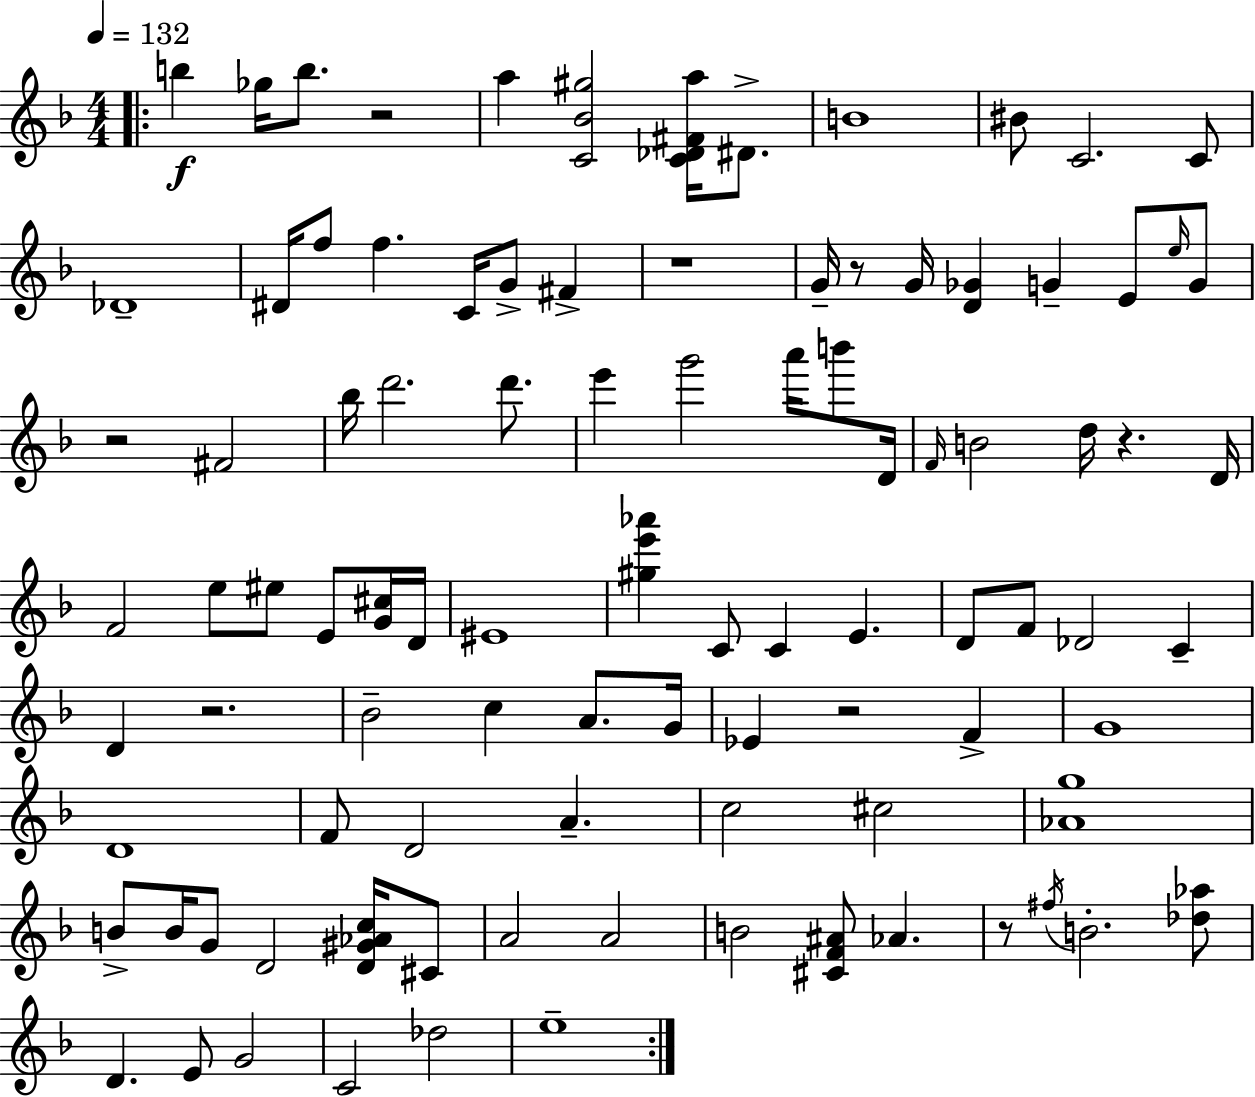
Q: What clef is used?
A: treble